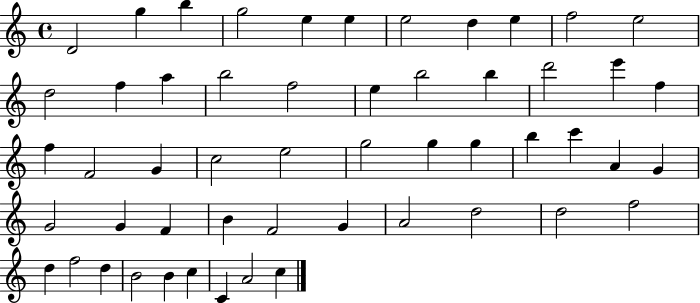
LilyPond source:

{
  \clef treble
  \time 4/4
  \defaultTimeSignature
  \key c \major
  d'2 g''4 b''4 | g''2 e''4 e''4 | e''2 d''4 e''4 | f''2 e''2 | \break d''2 f''4 a''4 | b''2 f''2 | e''4 b''2 b''4 | d'''2 e'''4 f''4 | \break f''4 f'2 g'4 | c''2 e''2 | g''2 g''4 g''4 | b''4 c'''4 a'4 g'4 | \break g'2 g'4 f'4 | b'4 f'2 g'4 | a'2 d''2 | d''2 f''2 | \break d''4 f''2 d''4 | b'2 b'4 c''4 | c'4 a'2 c''4 | \bar "|."
}